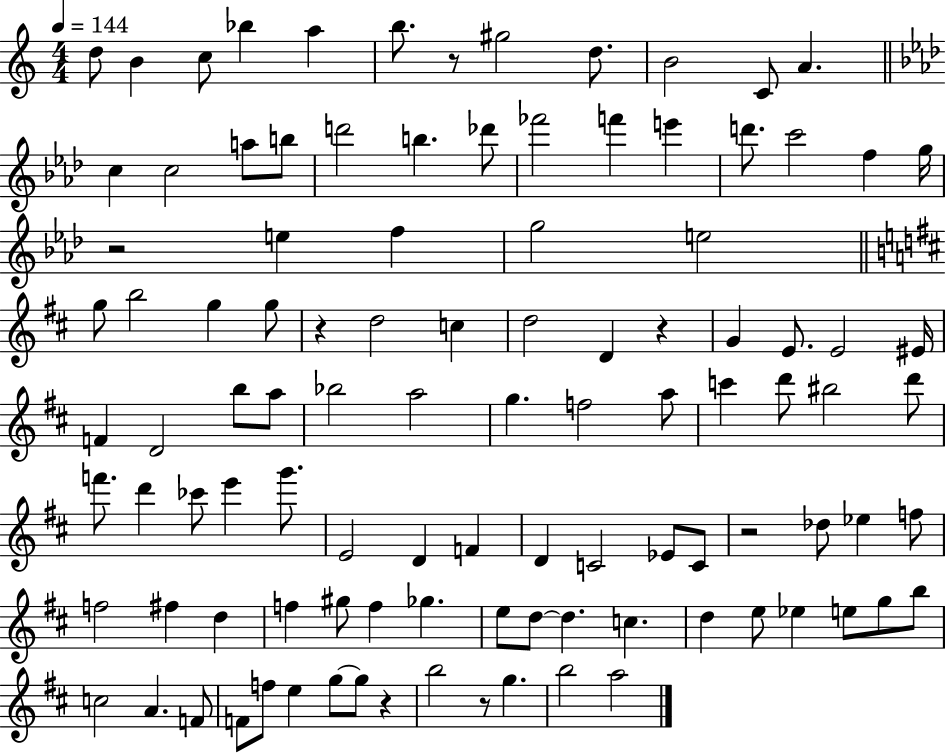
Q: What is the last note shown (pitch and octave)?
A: A5